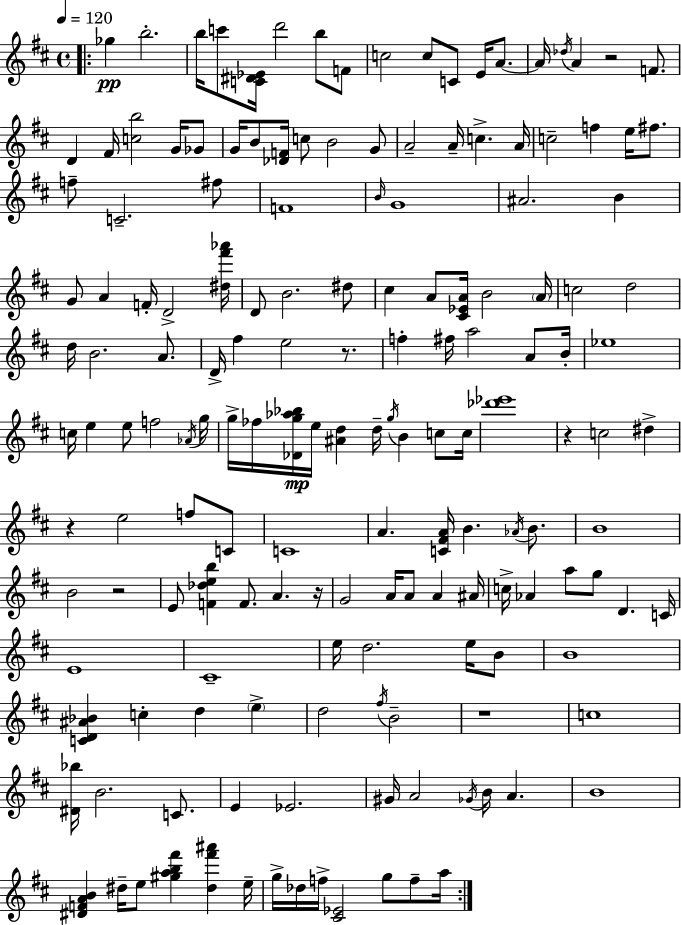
Gb5/q B5/h. B5/s C6/e [C4,D#4,Eb4]/s D6/h B5/e F4/e C5/h C5/e C4/e E4/s A4/e. A4/s {Db5/s} A4/q R/h F4/e. D4/q F#4/s [C5,B5]/h G4/s Gb4/e G4/s B4/e [Db4,F4]/s C5/e B4/h G4/e A4/h A4/s C5/q. A4/s C5/h F5/q E5/s F#5/e. F5/e C4/h. F#5/e F4/w {B4/s} G4/w A#4/h. B4/q G4/e A4/q F4/s D4/h [D#5,F#6,Ab6]/s D4/e B4/h. D#5/e C#5/q A4/e [C#4,Eb4,A4]/s B4/h A4/s C5/h D5/h D5/s B4/h. A4/e. D4/s F#5/q E5/h R/e. F5/q F#5/s A5/h A4/e B4/s Eb5/w C5/s E5/q E5/e F5/h {Ab4/s} G5/s G5/s Fb5/s [Db4,G5,Ab5,Bb5]/s E5/s [A#4,D5]/q D5/s {G5/s} B4/q C5/e C5/s [Db6,Eb6]/w R/q C5/h D#5/q R/q E5/h F5/e C4/e C4/w A4/q. [C4,F#4,A4]/s B4/q. {Ab4/s} B4/e. B4/w B4/h R/h E4/e [F4,Db5,E5,B5]/q F4/e. A4/q. R/s G4/h A4/s A4/e A4/q A#4/s C5/s Ab4/q A5/e G5/e D4/q. C4/s E4/w C#4/w E5/s D5/h. E5/s B4/e B4/w [C4,D4,A#4,Bb4]/q C5/q D5/q E5/q D5/h {F#5/s} B4/h R/w C5/w [D#4,Bb5]/s B4/h. C4/e. E4/q Eb4/h. G#4/s A4/h {Gb4/s} B4/s A4/q. B4/w [D#4,F4,A4,B4]/q D#5/s E5/e [G#5,A5,B5,F#6]/q [D#5,F#6,A#6]/q E5/s G5/s Db5/s F5/s [C#4,Eb4]/h G5/e F5/e A5/s